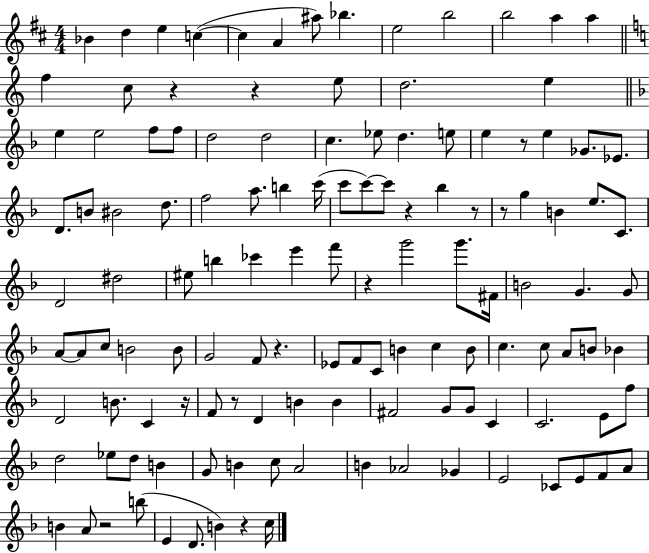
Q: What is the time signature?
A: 4/4